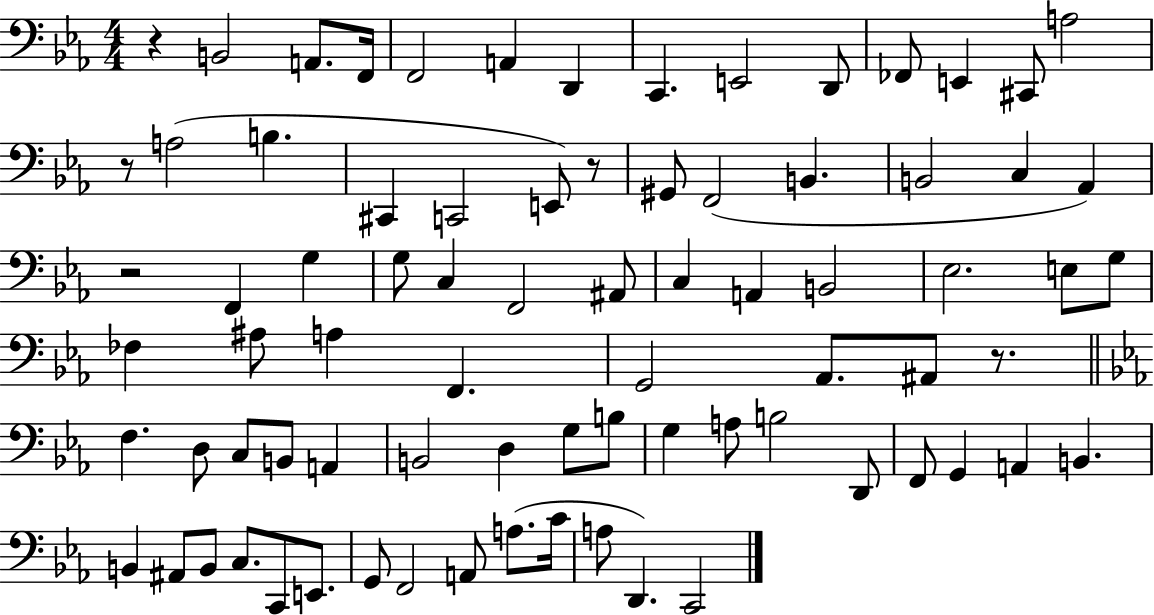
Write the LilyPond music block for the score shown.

{
  \clef bass
  \numericTimeSignature
  \time 4/4
  \key ees \major
  r4 b,2 a,8. f,16 | f,2 a,4 d,4 | c,4. e,2 d,8 | fes,8 e,4 cis,8 a2 | \break r8 a2( b4. | cis,4 c,2 e,8) r8 | gis,8 f,2( b,4. | b,2 c4 aes,4) | \break r2 f,4 g4 | g8 c4 f,2 ais,8 | c4 a,4 b,2 | ees2. e8 g8 | \break fes4 ais8 a4 f,4. | g,2 aes,8. ais,8 r8. | \bar "||" \break \key ees \major f4. d8 c8 b,8 a,4 | b,2 d4 g8 b8 | g4 a8 b2 d,8 | f,8 g,4 a,4 b,4. | \break b,4 ais,8 b,8 c8. c,8 e,8. | g,8 f,2 a,8 a8.( c'16 | a8 d,4.) c,2 | \bar "|."
}